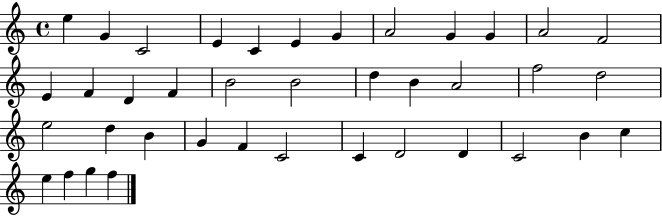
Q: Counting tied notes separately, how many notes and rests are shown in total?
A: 39